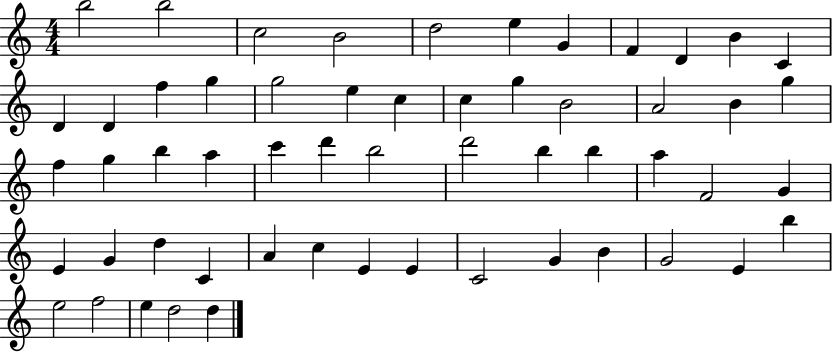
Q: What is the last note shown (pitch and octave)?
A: D5